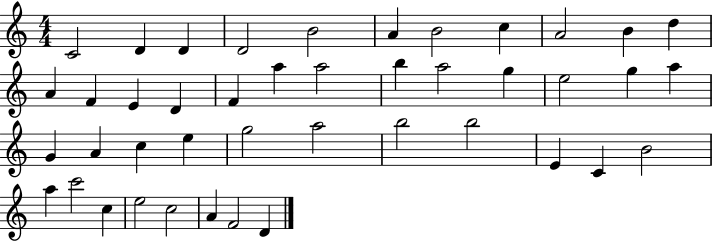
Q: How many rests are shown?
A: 0